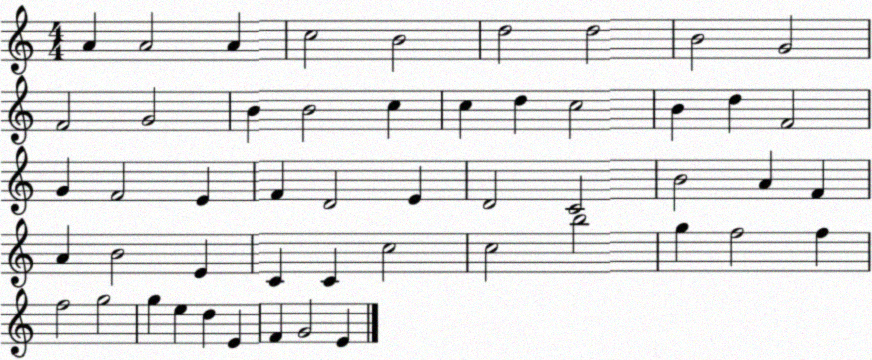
X:1
T:
M:4/4
L:1/8
K:C
A2 A4 A2 | c4 B4 | d4 d4 | B4 G4 |
F4 G4 | B2 B4 c2 | c2 d2 c4 | B2 d2 F4 |
G2 F4 E2 | F2 D4 E2 | D4 C4 | B4 A2 F2 |
A2 B4 E2 | C2 C2 c4 | c4 b4 | g2 f4 f2 |
f4 g4 | g2 e2 d2 E2 | F2 G4 E2 |]